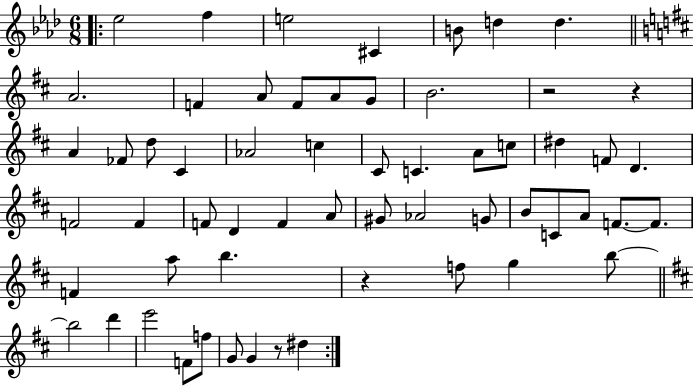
Eb5/h F5/q E5/h C#4/q B4/e D5/q D5/q. A4/h. F4/q A4/e F4/e A4/e G4/e B4/h. R/h R/q A4/q Fb4/e D5/e C#4/q Ab4/h C5/q C#4/e C4/q. A4/e C5/e D#5/q F4/e D4/q. F4/h F4/q F4/e D4/q F4/q A4/e G#4/e Ab4/h G4/e B4/e C4/e A4/e F4/e. F4/e. F4/q A5/e B5/q. R/q F5/e G5/q B5/e B5/h D6/q E6/h F4/e F5/e G4/e G4/q R/e D#5/q